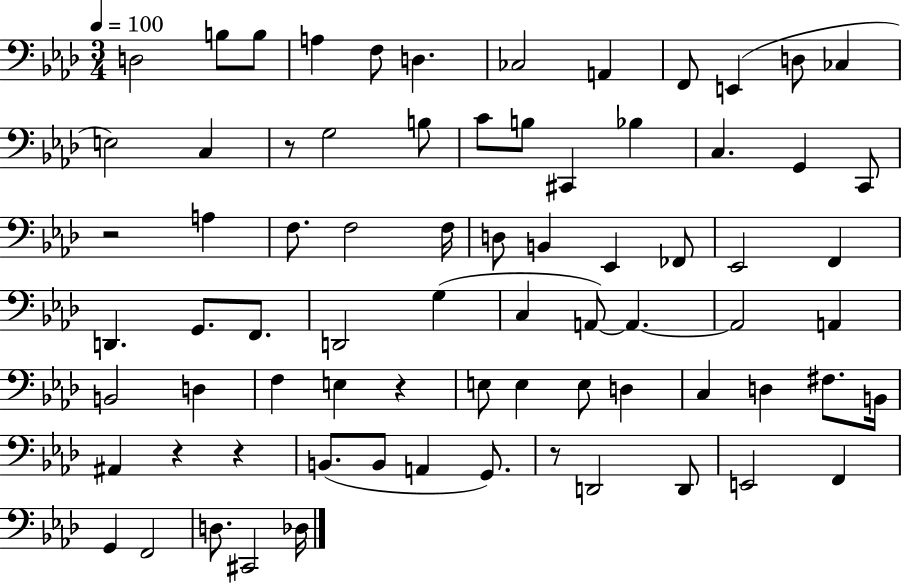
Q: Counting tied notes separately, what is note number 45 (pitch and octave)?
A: D3